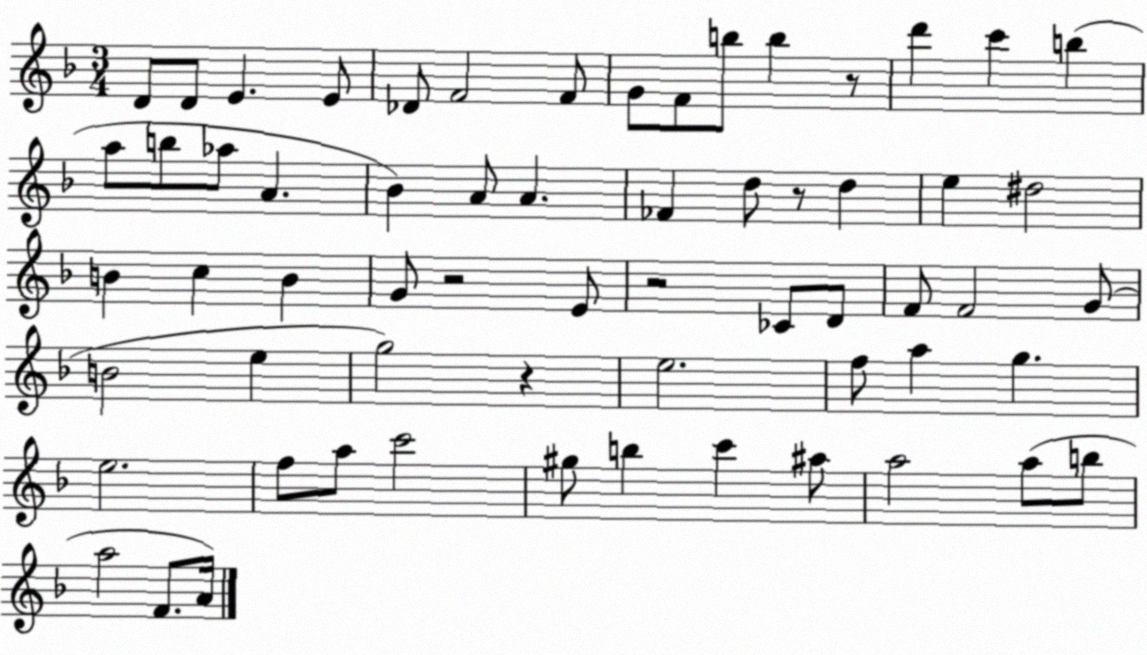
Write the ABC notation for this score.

X:1
T:
M:3/4
L:1/8
K:F
D D E3 E | _D F4 F | G F =b =b2 z | d'2 c'2 (=b2 |
a =b _a =A3 | B2) A A3 | _F2 d z d2 | e2 ^d4 |
=B2 c2 =B2 | G z4 E | z4 _C D | F F4 (G |
=B4 e2 | g4) z2 | e6 | f a2 g3 |
e6 | f a c'4 | ^g =b2 c'2 ^a | a4 (a =b |
a4 F3/2 A/2) |]